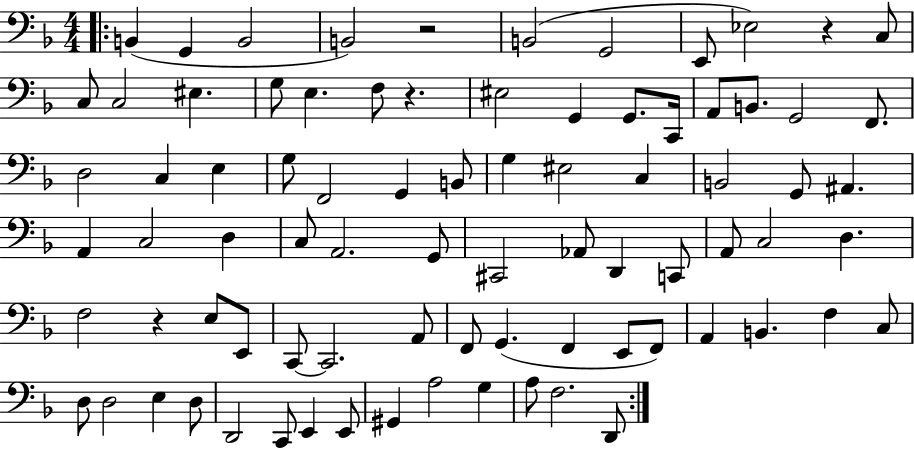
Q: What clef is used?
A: bass